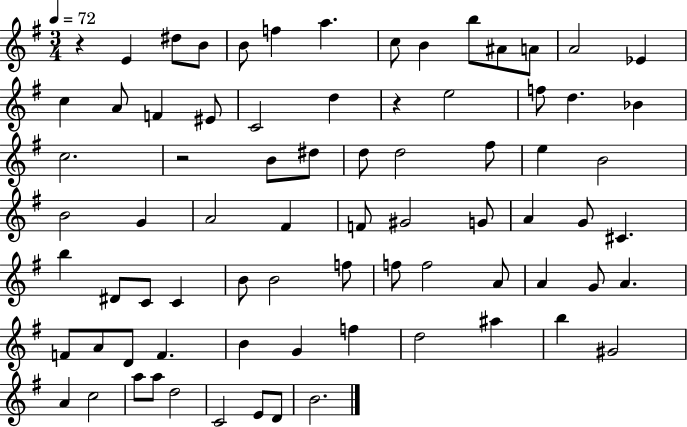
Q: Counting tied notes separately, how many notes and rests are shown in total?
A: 77